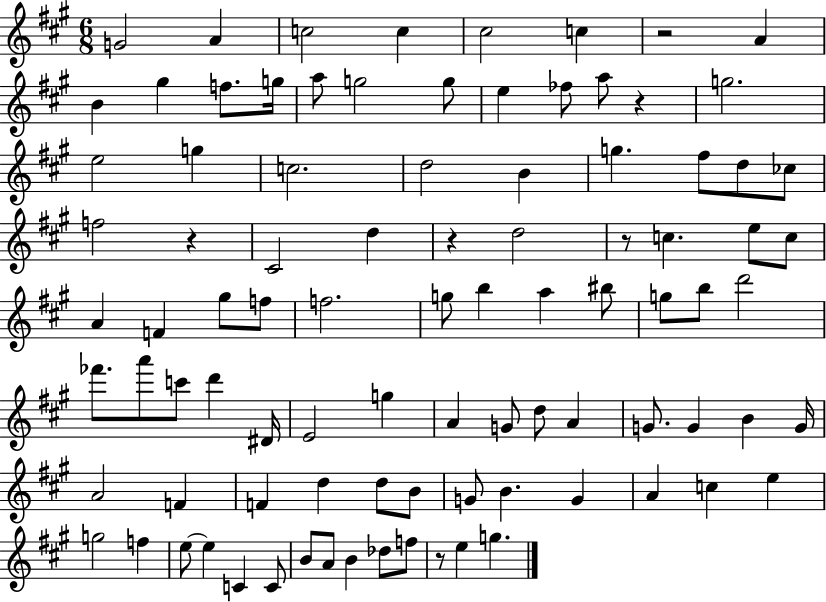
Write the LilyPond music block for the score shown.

{
  \clef treble
  \numericTimeSignature
  \time 6/8
  \key a \major
  g'2 a'4 | c''2 c''4 | cis''2 c''4 | r2 a'4 | \break b'4 gis''4 f''8. g''16 | a''8 g''2 g''8 | e''4 fes''8 a''8 r4 | g''2. | \break e''2 g''4 | c''2. | d''2 b'4 | g''4. fis''8 d''8 ces''8 | \break f''2 r4 | cis'2 d''4 | r4 d''2 | r8 c''4. e''8 c''8 | \break a'4 f'4 gis''8 f''8 | f''2. | g''8 b''4 a''4 bis''8 | g''8 b''8 d'''2 | \break fes'''8. a'''8 c'''8 d'''4 dis'16 | e'2 g''4 | a'4 g'8 d''8 a'4 | g'8. g'4 b'4 g'16 | \break a'2 f'4 | f'4 d''4 d''8 b'8 | g'8 b'4. g'4 | a'4 c''4 e''4 | \break g''2 f''4 | e''8~ e''4 c'4 c'8 | b'8 a'8 b'4 des''8 f''8 | r8 e''4 g''4. | \break \bar "|."
}